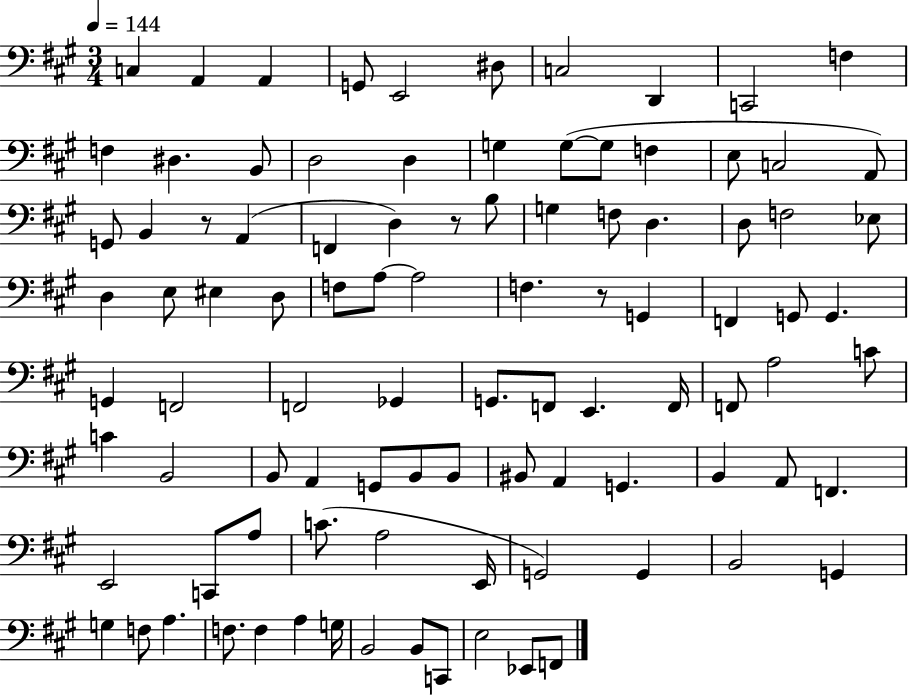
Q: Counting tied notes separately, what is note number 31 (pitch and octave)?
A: D3